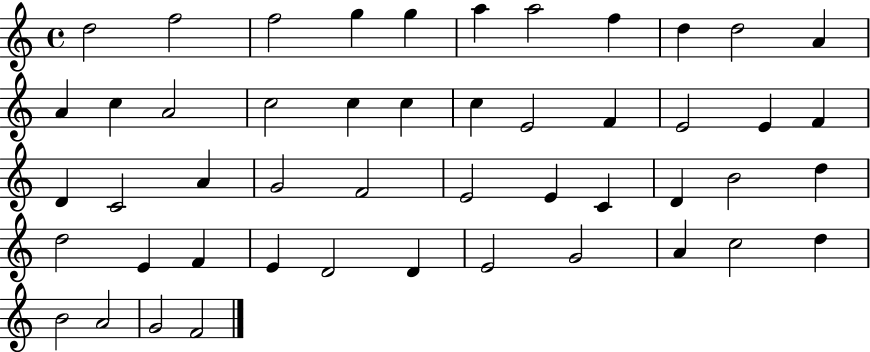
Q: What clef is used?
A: treble